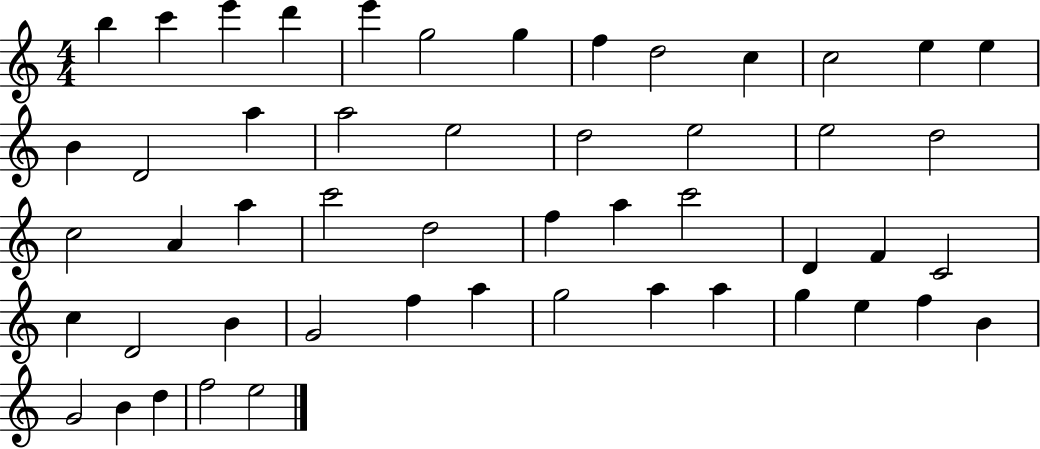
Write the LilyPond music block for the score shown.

{
  \clef treble
  \numericTimeSignature
  \time 4/4
  \key c \major
  b''4 c'''4 e'''4 d'''4 | e'''4 g''2 g''4 | f''4 d''2 c''4 | c''2 e''4 e''4 | \break b'4 d'2 a''4 | a''2 e''2 | d''2 e''2 | e''2 d''2 | \break c''2 a'4 a''4 | c'''2 d''2 | f''4 a''4 c'''2 | d'4 f'4 c'2 | \break c''4 d'2 b'4 | g'2 f''4 a''4 | g''2 a''4 a''4 | g''4 e''4 f''4 b'4 | \break g'2 b'4 d''4 | f''2 e''2 | \bar "|."
}